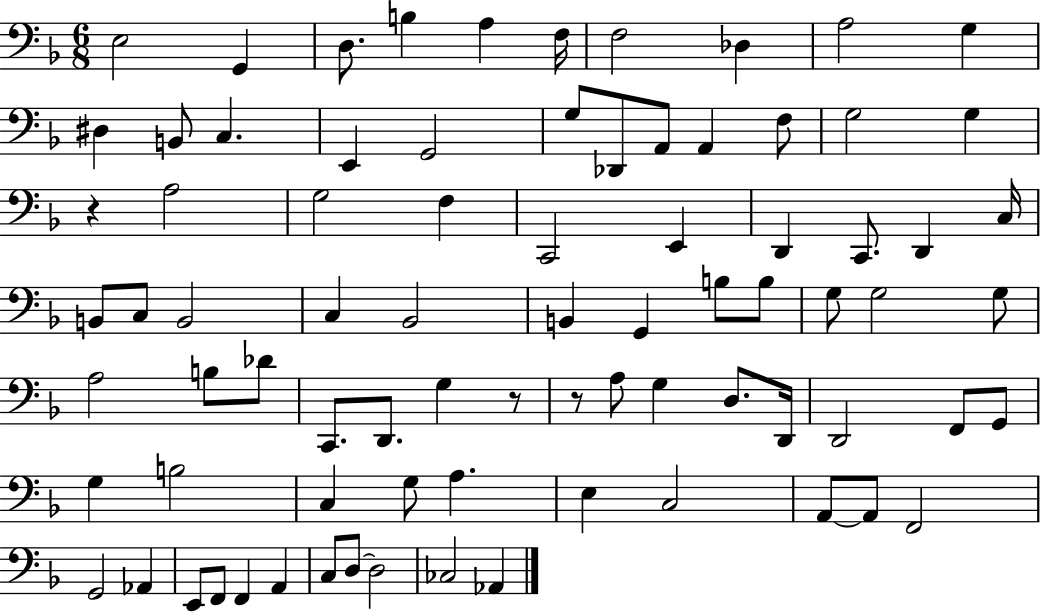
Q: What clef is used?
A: bass